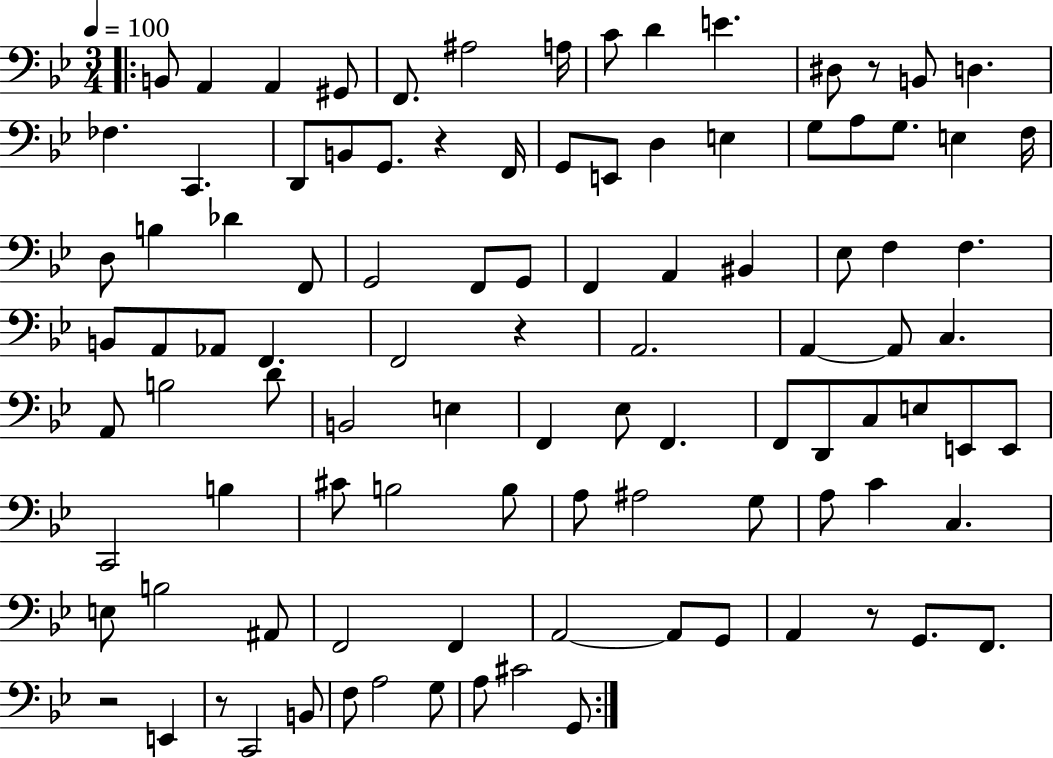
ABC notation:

X:1
T:
M:3/4
L:1/8
Q:1/4=100
K:Bb clef=bass
|: =B,, A,,2 A,,2 ^G,, | F,,3/2 ^A,4 =A,/2 | C D2 =E3 | ^D, z =B,, =D,3 |
_F,3 C,,3 | D,, =B,, G,,3/2 z2 F,,/2 | G,, =E,, D,2 =E,2 | G, A, G,3/2 =E,2 F,/2 |
D, =B,2 _D2 F,, | G,,4 F,, G,, | F,,2 A,,2 ^B,,2 | E, F,2 F,3 |
=B,, A,, _A,, F,,3 | F,,4 z2 | A,,6 | A,,2- A,, C,3 |
A,, =B,4 D | =B,,4 =E,2 | F,,2 E, F,,3 | F,, D,, C, =E, =E,, =E,, |
C,,4 =B,2 | ^C =B,4 =B, | A, ^A,4 G, | A, C2 C,3 |
=E, =B,4 ^A,, | F,,4 F,,2 | A,,4- A,, G,, | A,,2 z G,,3/2 F,,3/2 |
z4 =E,,2 | z C,,4 =B,, | F, A,4 G, | A, ^C4 G,, :|